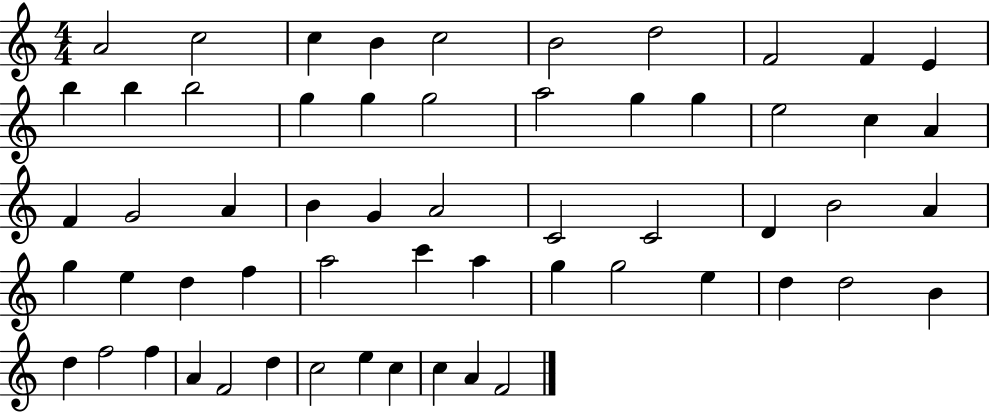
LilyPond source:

{
  \clef treble
  \numericTimeSignature
  \time 4/4
  \key c \major
  a'2 c''2 | c''4 b'4 c''2 | b'2 d''2 | f'2 f'4 e'4 | \break b''4 b''4 b''2 | g''4 g''4 g''2 | a''2 g''4 g''4 | e''2 c''4 a'4 | \break f'4 g'2 a'4 | b'4 g'4 a'2 | c'2 c'2 | d'4 b'2 a'4 | \break g''4 e''4 d''4 f''4 | a''2 c'''4 a''4 | g''4 g''2 e''4 | d''4 d''2 b'4 | \break d''4 f''2 f''4 | a'4 f'2 d''4 | c''2 e''4 c''4 | c''4 a'4 f'2 | \break \bar "|."
}